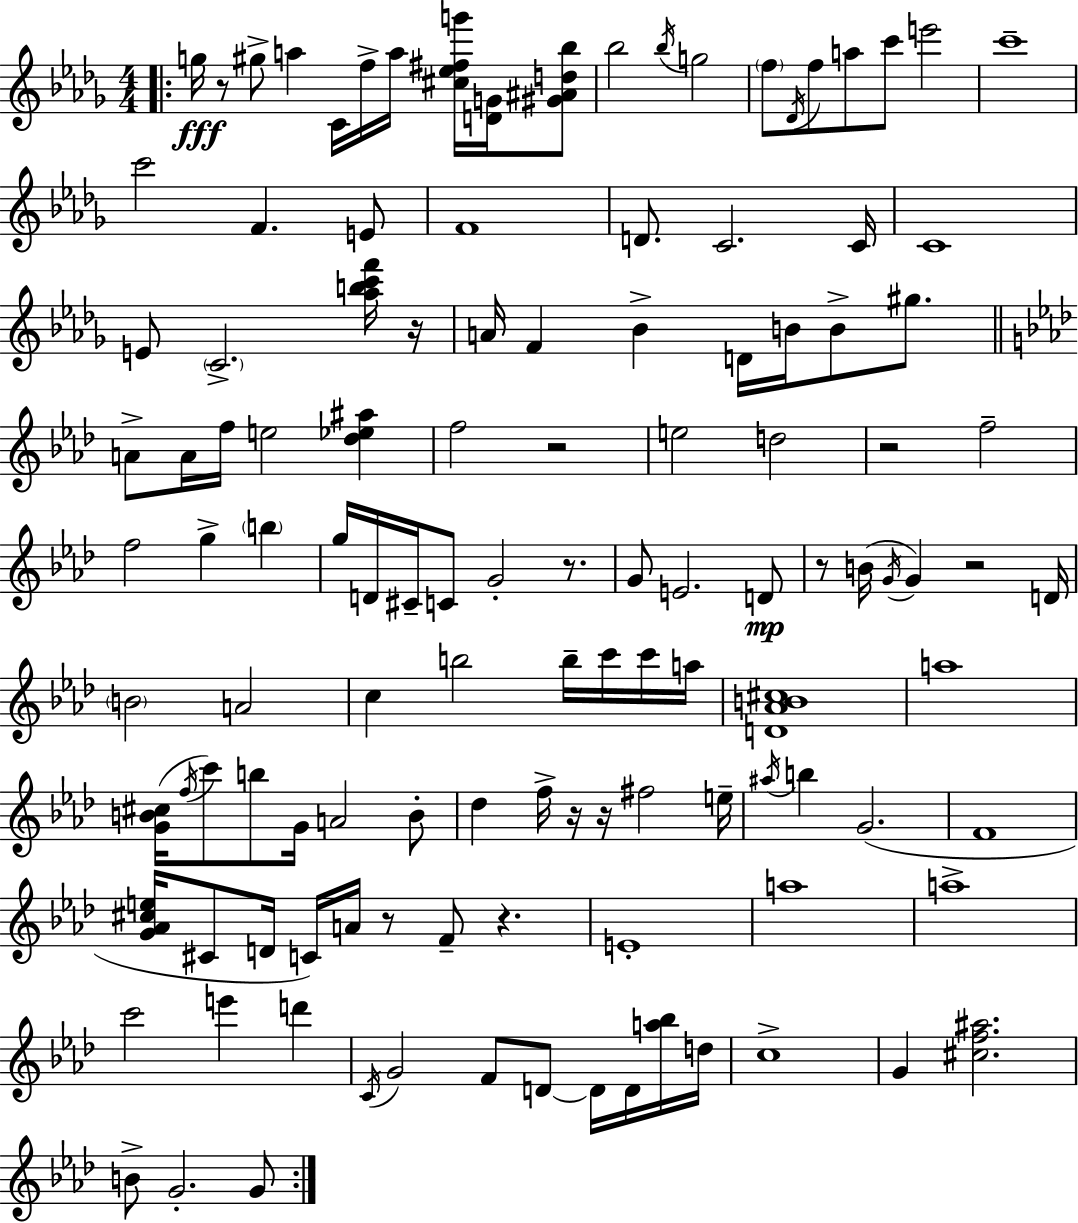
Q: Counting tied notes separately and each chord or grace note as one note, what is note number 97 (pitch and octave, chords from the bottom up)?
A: E6